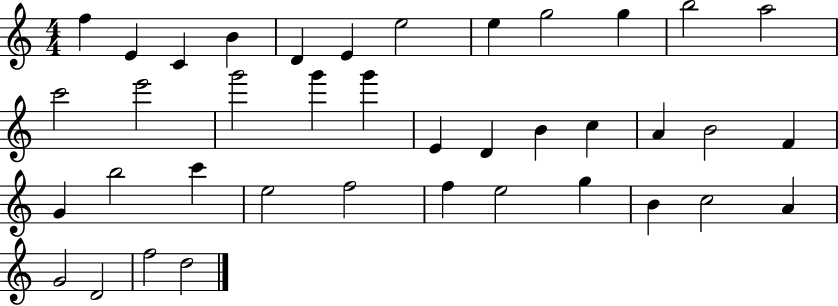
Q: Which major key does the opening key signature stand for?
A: C major